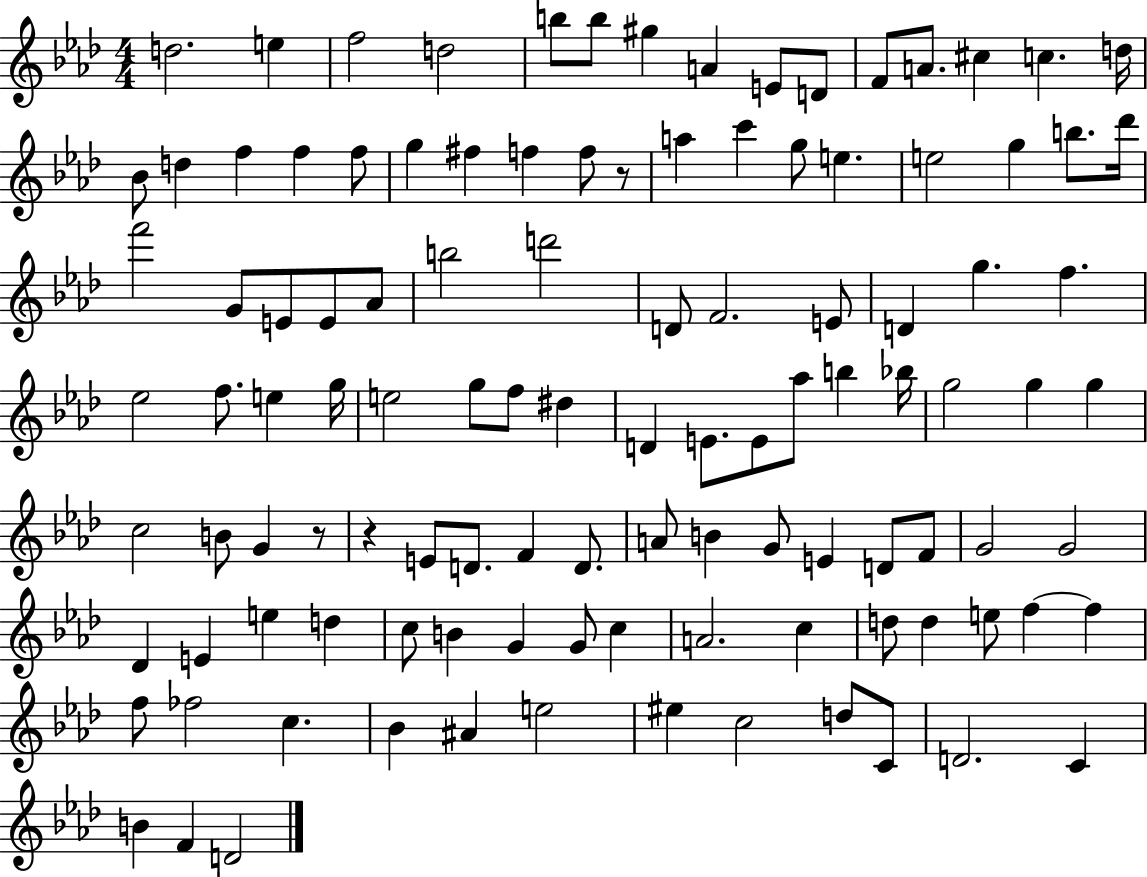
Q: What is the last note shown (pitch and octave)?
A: D4